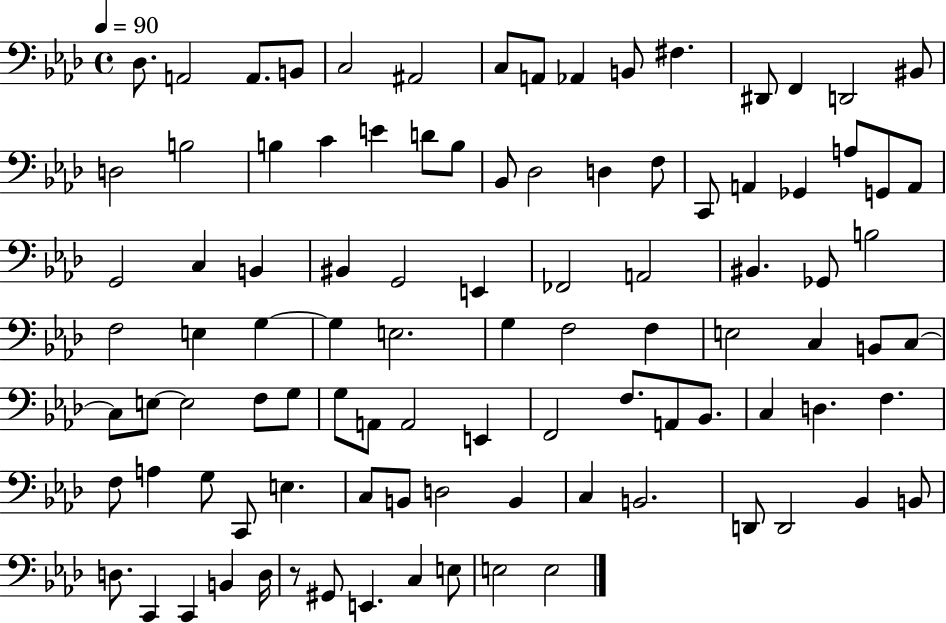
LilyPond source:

{
  \clef bass
  \time 4/4
  \defaultTimeSignature
  \key aes \major
  \tempo 4 = 90
  des8. a,2 a,8. b,8 | c2 ais,2 | c8 a,8 aes,4 b,8 fis4. | dis,8 f,4 d,2 bis,8 | \break d2 b2 | b4 c'4 e'4 d'8 b8 | bes,8 des2 d4 f8 | c,8 a,4 ges,4 a8 g,8 a,8 | \break g,2 c4 b,4 | bis,4 g,2 e,4 | fes,2 a,2 | bis,4. ges,8 b2 | \break f2 e4 g4~ | g4 e2. | g4 f2 f4 | e2 c4 b,8 c8~ | \break c8 e8~ e2 f8 g8 | g8 a,8 a,2 e,4 | f,2 f8. a,8 bes,8. | c4 d4. f4. | \break f8 a4 g8 c,8 e4. | c8 b,8 d2 b,4 | c4 b,2. | d,8 d,2 bes,4 b,8 | \break d8. c,4 c,4 b,4 d16 | r8 gis,8 e,4. c4 e8 | e2 e2 | \bar "|."
}